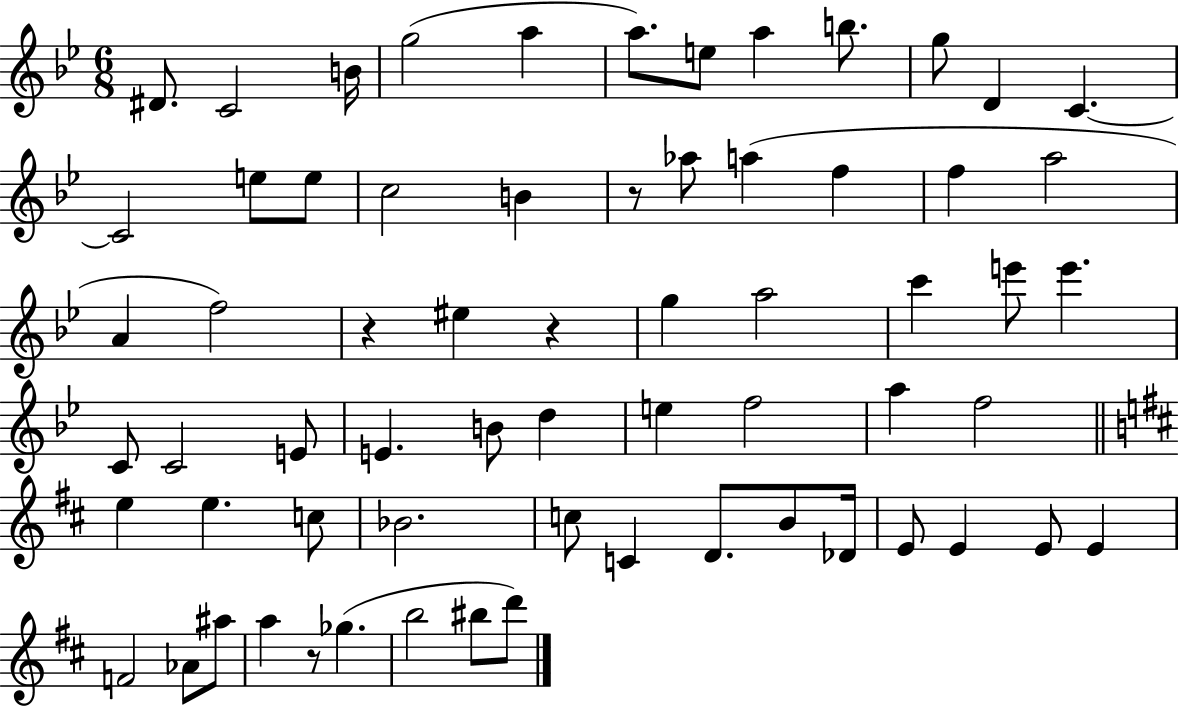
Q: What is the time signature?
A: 6/8